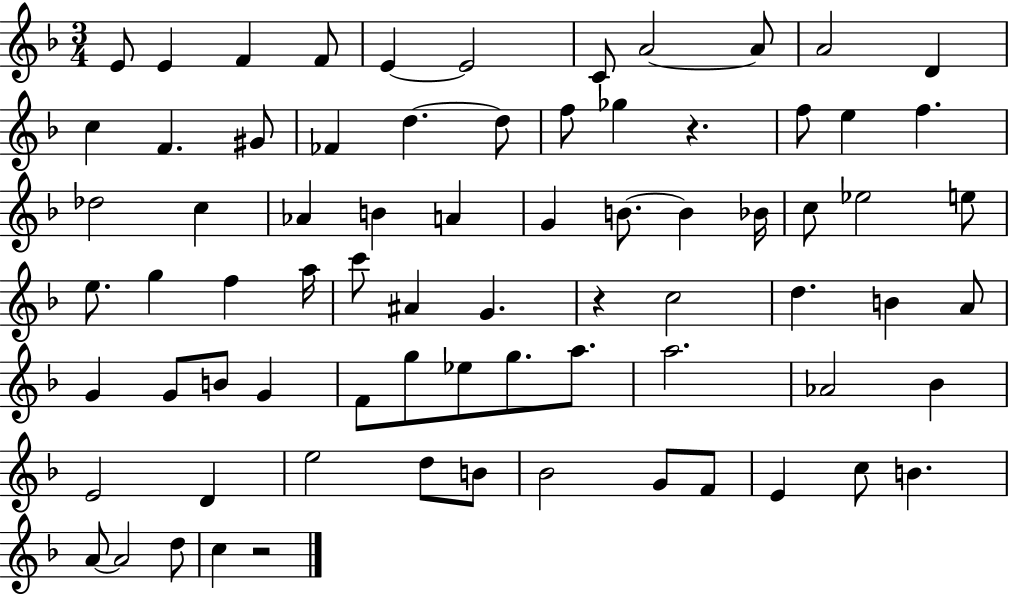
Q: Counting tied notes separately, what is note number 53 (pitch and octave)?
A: G5